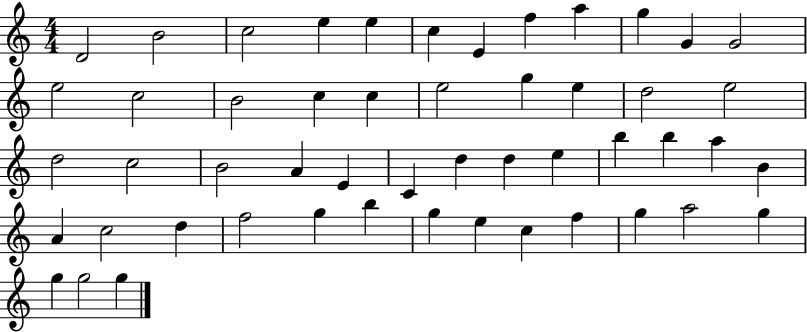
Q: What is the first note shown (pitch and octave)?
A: D4